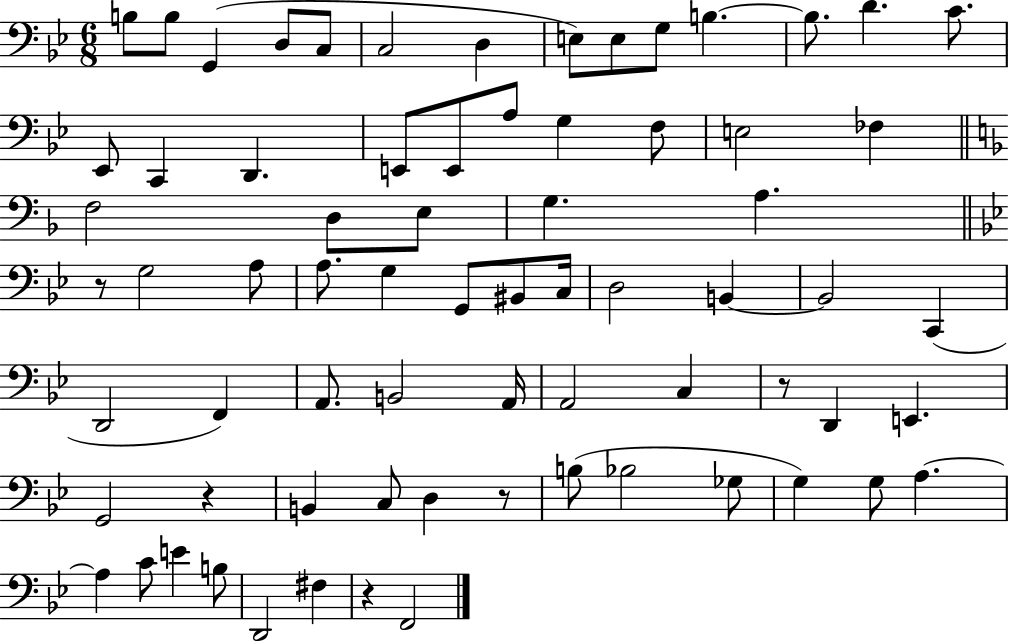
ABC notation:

X:1
T:
M:6/8
L:1/8
K:Bb clef=bass
=B, =B, (G,,2 D, C, | C,4 D,2 | =E,) =E, G, =B,3- | =B,3/2 D3 C3/2 |
E,, C,,2 D,,3 | =E,, =E,, A, G,2 F, | =E,4 _F,2 ||
K:F clef=bass
F,4 D, E, | G,3 A,3 ||
K:Bb clef=bass
z G,4 A, | A,3/2 G,2 G,, ^B,, C,/2 | D,4 =B,,2- | =B,,4 (C,,2 |
D,,4 F,,2) | A,,3/2 =B,,4 A,,/2 | A,,4 C,2 | z D,,2 =E,,3 |
G,,4 z2 | =B,,2 C, D,2 z | (=B, _B,4 _G, | G,2) G, A,3- |
A,2 C =E2 =B, | D,,4 ^F,2 | z2 F,,4 |]